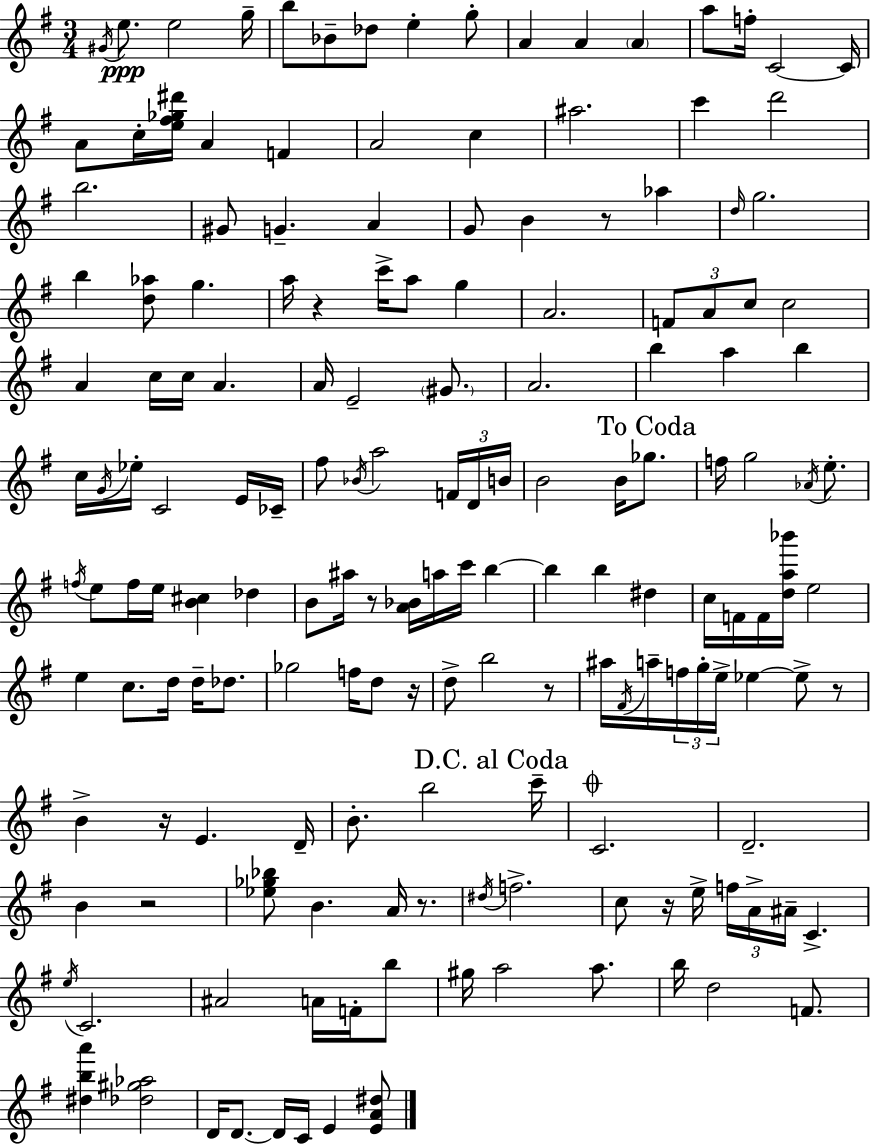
{
  \clef treble
  \numericTimeSignature
  \time 3/4
  \key e \minor
  \acciaccatura { gis'16 }\ppp e''8. e''2 g''16-- | b''8 bes'8-- des''8 e''4-. g''8-. | a'4 a'4 \parenthesize a'4 | a''8 f''16-. c'2~ c'16 | \break a'8 c''16-. <e'' fis'' ges'' dis'''>16 a'4 f'4 | a'2 c''4 | ais''2. | c'''4 d'''2 | \break b''2. | gis'8 g'4.-- a'4 | g'8 b'4 r8 aes''4 | \grace { d''16 } g''2. | \break b''4 <d'' aes''>8 g''4. | a''16 r4 c'''16-> a''8 g''4 | a'2. | \tuplet 3/2 { f'8 a'8 c''8 } c''2 | \break a'4 c''16 c''16 a'4. | a'16 e'2-- \parenthesize gis'8. | a'2. | b''4 a''4 b''4 | \break c''16 \acciaccatura { g'16 } ees''16-. c'2 e'16 ces'16-- | fis''8 \acciaccatura { bes'16 } a''2 \tuplet 3/2 { f'16 d'16 b'16 } | b'2 b'16 ges''8. | \once \override Score.RehearsalMark.break-visibility = #begin-of-line-invisible \once \override Score.RehearsalMark.self-alignment-X = #RIGHT \mark "To Coda" f''16 g''2 \acciaccatura { aes'16 } e''8.-. | \break \acciaccatura { f''16 } e''8 f''16 e''16 <b' cis''>4 des''4 | b'8 ais''16 r8 <a' bes'>16 a''16 c'''16 b''4~ | b''4 b''4 dis''4 | c''16 f'16 f'16 <d'' a'' bes'''>16 e''2 | \break e''4 c''8. d''16 d''16-- des''8. | ges''2 f''16 d''8 r16 | d''8-> b''2 r8 | ais''16 \acciaccatura { fis'16 } a''16-- \tuplet 3/2 { f''16 g''16-. e''16-> } ees''4~ ees''8-> r8 | \break b'4-> r16 e'4. d'16-- | b'8.-. b''2 c'''16-- | \once \override Score.RehearsalMark.break-visibility = #begin-of-line-invisible \once \override Score.RehearsalMark.self-alignment-X = #RIGHT \mark "D.C. al Coda" <>^\markup { \musicglyph "scripts.coda" } c'2. | d'2.-- | \break b'4 r2 | <ees'' ges'' bes''>8 b'4. a'16 r8. | \acciaccatura { dis''16 } f''2.-> | c''8 r16 e''16-> \tuplet 3/2 { f''16 a'16-> ais'16-- } c'4.-> | \break \acciaccatura { e''16 } c'2. | ais'2 a'16 f'16-. b''8 | gis''16 a''2 a''8. | b''16 d''2 f'8. | \break <dis'' b'' a'''>4 <des'' gis'' aes''>2 | d'16 d'8.~ d'16 c'16 e'4 <e' a' dis''>8 | \bar "|."
}